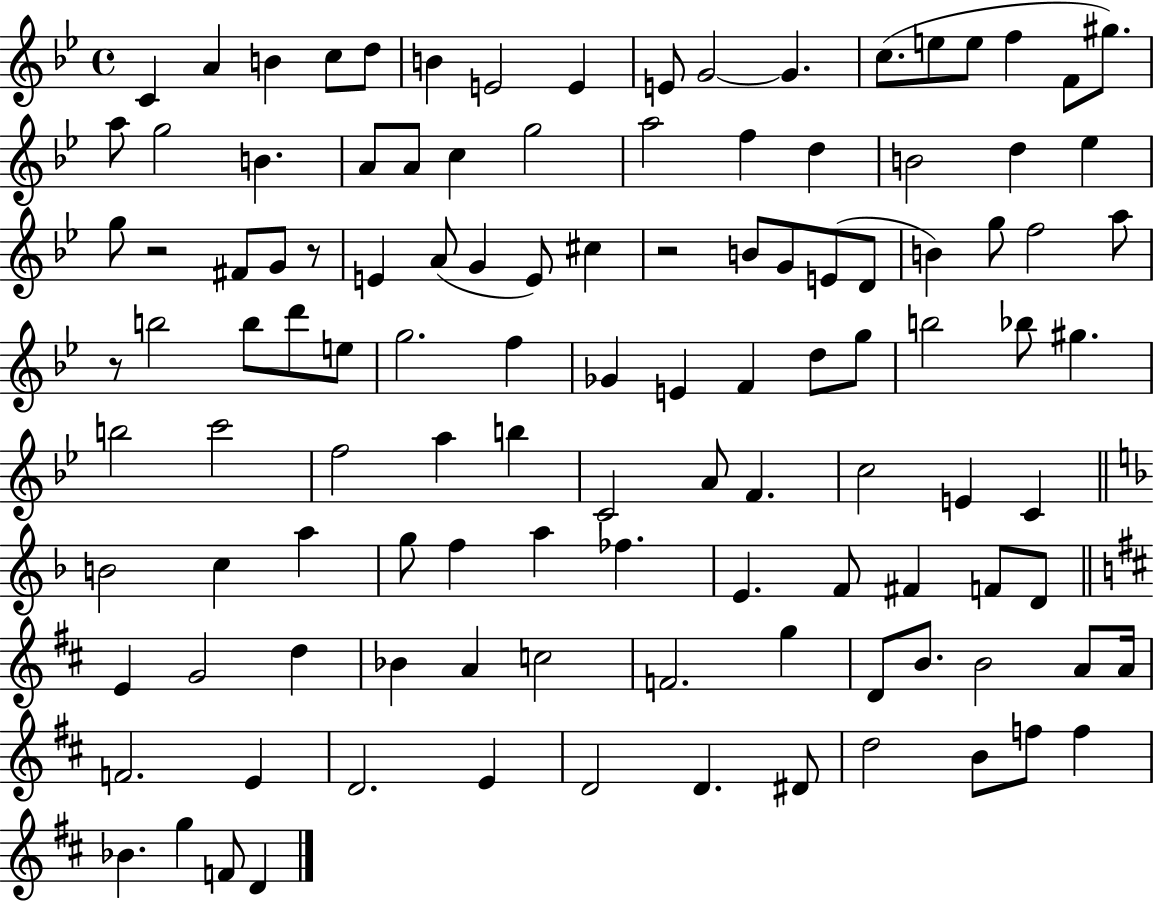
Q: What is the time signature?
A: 4/4